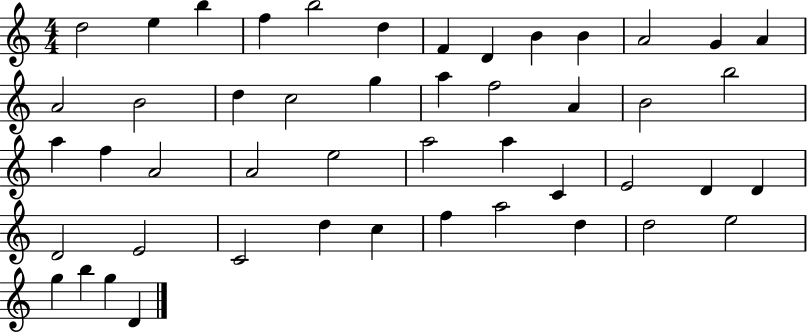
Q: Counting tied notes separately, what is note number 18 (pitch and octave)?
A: G5